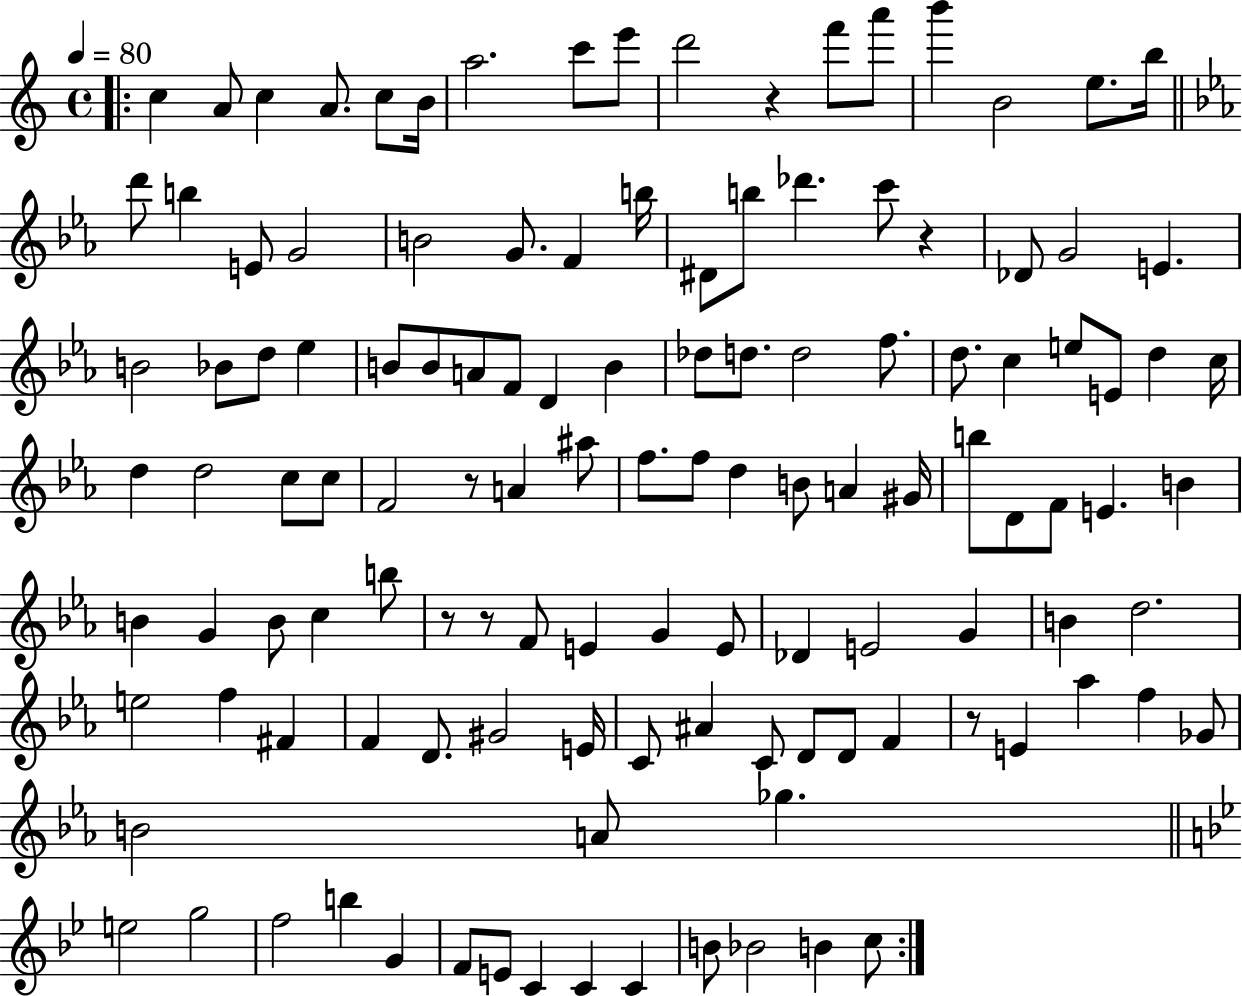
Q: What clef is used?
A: treble